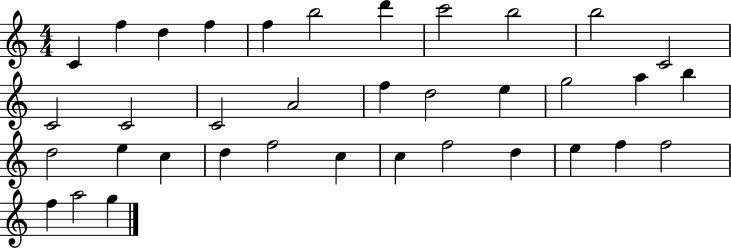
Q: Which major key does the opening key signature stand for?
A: C major